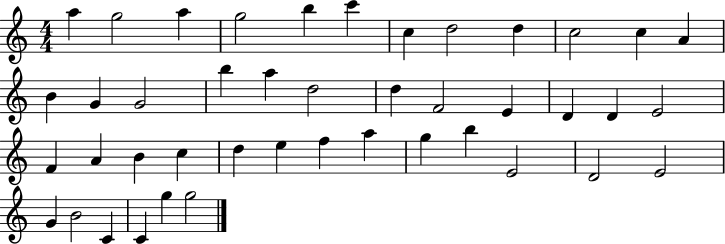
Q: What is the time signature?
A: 4/4